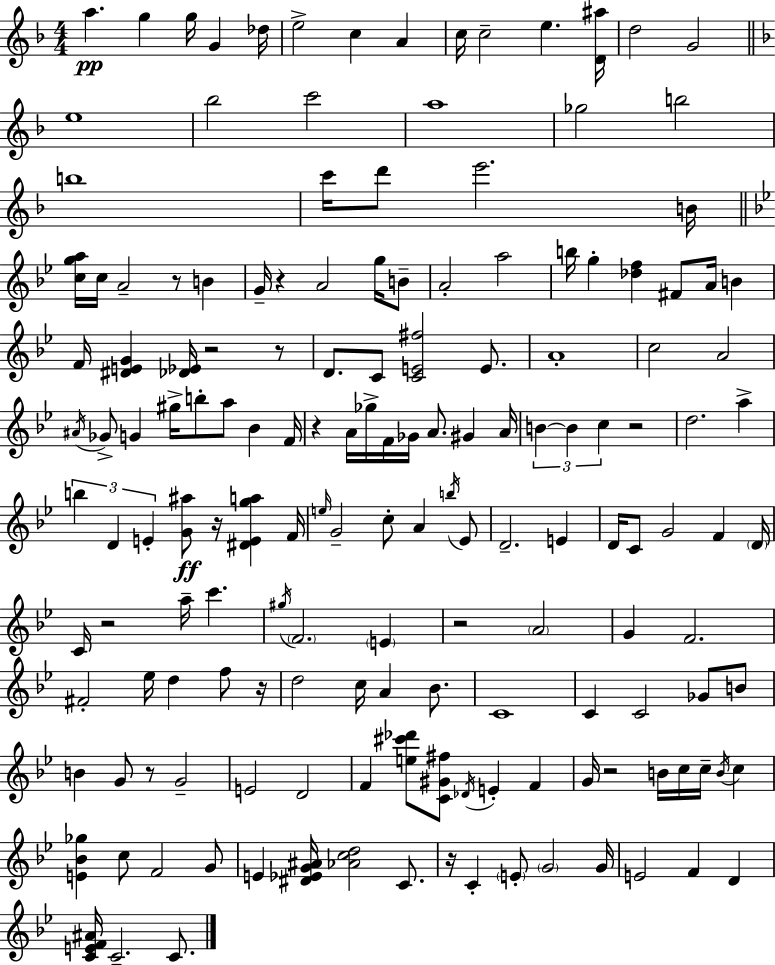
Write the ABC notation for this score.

X:1
T:
M:4/4
L:1/8
K:Dm
!pp!a3 g2 g/2 G2 _d/2 | !accent!e4 c2 A2 | c/2 !tenuto!c4 e3 [D^a]/2 | d4 G4 ||
K:F
e8 | b4 c'4 | a8 | _g4 =b4 |
=b8 | c'/2 d' e'6 =B/2 ||
K:Gm
[cga]/2 c/2 !tenuto!A4 z =B2 | !tenuto!G/2 z2 A4 g/2 !tenuto!=B | .A4 a4 | =b/2 .g2 [_df]2 ^F A/2 =B2 |
F/2 [^D=EG]2 [_D_E]/2 z4 z | D3/2 C [C=E^f]4 =E3/2 | .A8 | c4 A4 |
{/^A/2} !accent!_G =G2 !accent!^g/2 .=b =a _B2 F/2 | z2 A/2 !accent!_g/2 F/2 _G/2 A3/2 ^G2 A/2 | (3=B2- =B2 c2 z4 | d6 !accent!a2 |
(3=b2 D2 .=E2 !ff![G^a] z/2 [^D=Eg=a]2 F/2 | {=e/2} !tenuto!G4 .c A2 {/=b/2} _E | !tenuto!D6 =E2 | D/2 C G4 F2 D/2 |
C/2 z4 !tenuto!a/2 c'3 | {/^g/2} F6 =E2 | z4 A4 | G2 F6 |
.^F4 e/2 d2 =f z/2 | d4 c/2 A2 B3/2 | C8 | C2 C4 _G =B |
=B2 G z !tenuto!G4 | =E4 D4 | F2 [=e^c'_d'] [=C^G^f] {/_D/2} .=E2 =F2 | G/2 z4 =B/2 c/2 !tenuto!c/2 {/=B/2} c2 |
[=EB_g]2 c F4 =G | =E2 [^D_EG^A]/2 [_Ac=d]4 C3/2 | z/2 .C2 .=E G4 G/2 | =E4 F2 D2 |
[C=EF^A]/2 !tenuto!C6 C3/2 |]